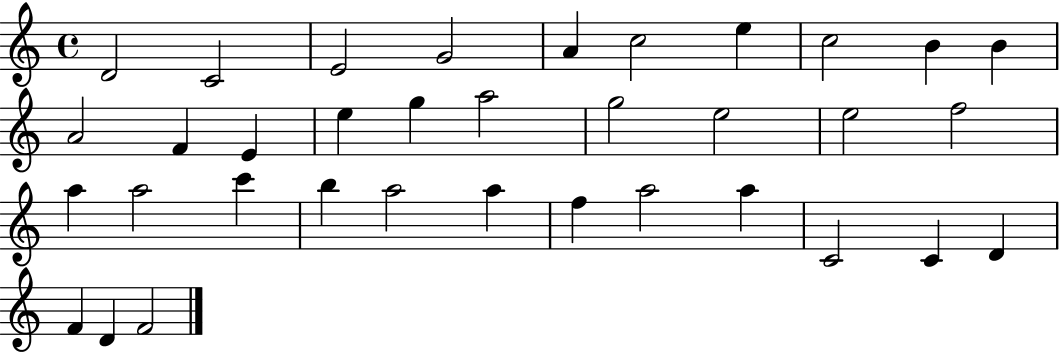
D4/h C4/h E4/h G4/h A4/q C5/h E5/q C5/h B4/q B4/q A4/h F4/q E4/q E5/q G5/q A5/h G5/h E5/h E5/h F5/h A5/q A5/h C6/q B5/q A5/h A5/q F5/q A5/h A5/q C4/h C4/q D4/q F4/q D4/q F4/h